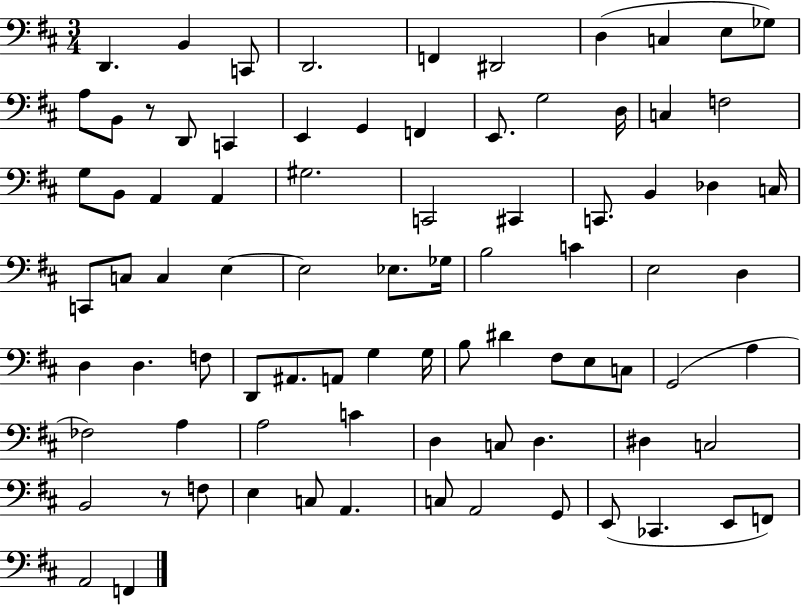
{
  \clef bass
  \numericTimeSignature
  \time 3/4
  \key d \major
  d,4. b,4 c,8 | d,2. | f,4 dis,2 | d4( c4 e8 ges8) | \break a8 b,8 r8 d,8 c,4 | e,4 g,4 f,4 | e,8. g2 d16 | c4 f2 | \break g8 b,8 a,4 a,4 | gis2. | c,2 cis,4 | c,8. b,4 des4 c16 | \break c,8 c8 c4 e4~ | e2 ees8. ges16 | b2 c'4 | e2 d4 | \break d4 d4. f8 | d,8 ais,8. a,8 g4 g16 | b8 dis'4 fis8 e8 c8 | g,2( a4 | \break fes2) a4 | a2 c'4 | d4 c8 d4. | dis4 c2 | \break b,2 r8 f8 | e4 c8 a,4. | c8 a,2 g,8 | e,8( ces,4. e,8 f,8) | \break a,2 f,4 | \bar "|."
}